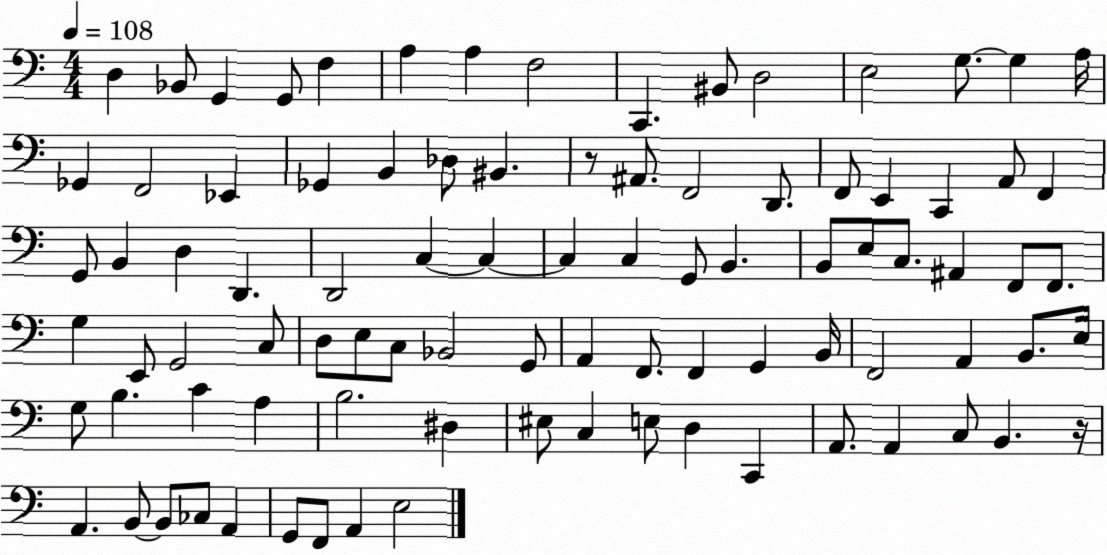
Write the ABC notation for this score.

X:1
T:
M:4/4
L:1/8
Q:1/4=108
K:C clef=bass
D,2 _B,, G,,2 G,, F,2 | A,2 A,2 F,4 | C,,3 ^B,, D,4 | E,4 G,3/2- G,2 A,/2 |
_G,,2 F,,4 _E,,2 | _G,,2 B,,2 _D, ^B,,3 | z ^A,,3/2 F,,4 D,,3/2 | F,, E,,2 C,,2 A,, F,,2 |
G,, B,,2 D,2 D,,3 | D,,4 C,2- C,2- | C,2 C,2 G,, B,,3 | B,, E, C,3/2 ^A,,2 F,, F,,3/2 |
G,2 E,, G,,4 C, | D, E, C, _B,,4 G,, | A,,2 F,,3/2 F,,2 G,,2 B,,/2 | F,,4 A,,2 B,,3/2 E,/2 |
G, B,3 C2 A,2 | B,6 ^D,2 | ^E, C,2 =E, D,2 C,,2 | A,,3/2 A,,2 C, B,,3 z/2 |
A,,3 B,,- B,, _C, A,,2 | G,, F,, A,,2 E,4 |]